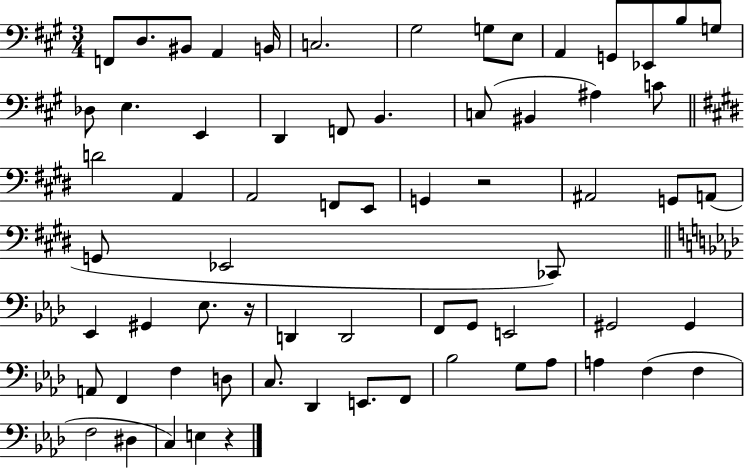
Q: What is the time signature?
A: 3/4